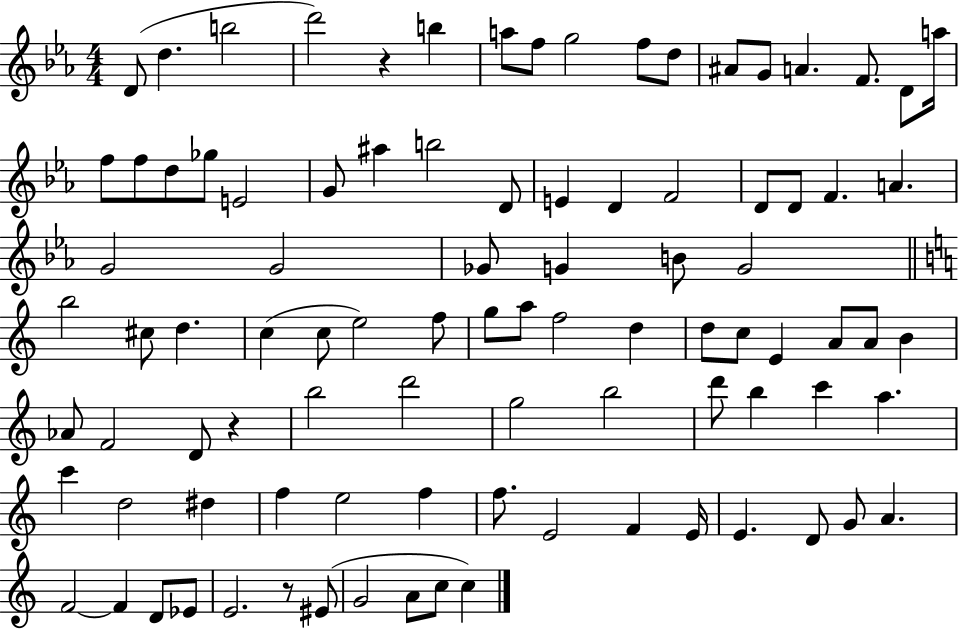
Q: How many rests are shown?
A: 3